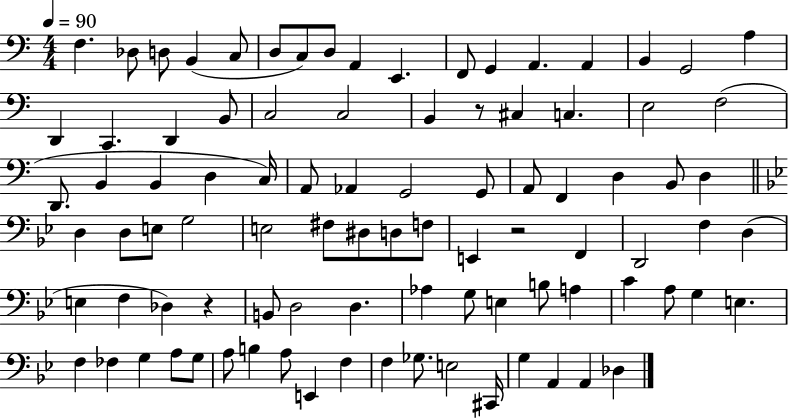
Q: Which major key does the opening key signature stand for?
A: C major